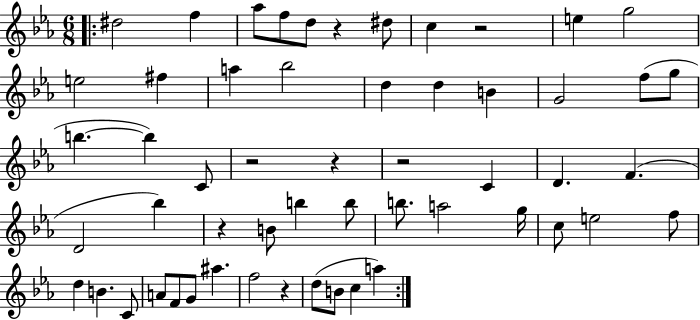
D#5/h F5/q Ab5/e F5/e D5/e R/q D#5/e C5/q R/h E5/q G5/h E5/h F#5/q A5/q Bb5/h D5/q D5/q B4/q G4/h F5/e G5/e B5/q. B5/q C4/e R/h R/q R/h C4/q D4/q. F4/q. D4/h Bb5/q R/q B4/e B5/q B5/e B5/e. A5/h G5/s C5/e E5/h F5/e D5/q B4/q. C4/e A4/e F4/e G4/e A#5/q. F5/h R/q D5/e B4/e C5/q A5/q